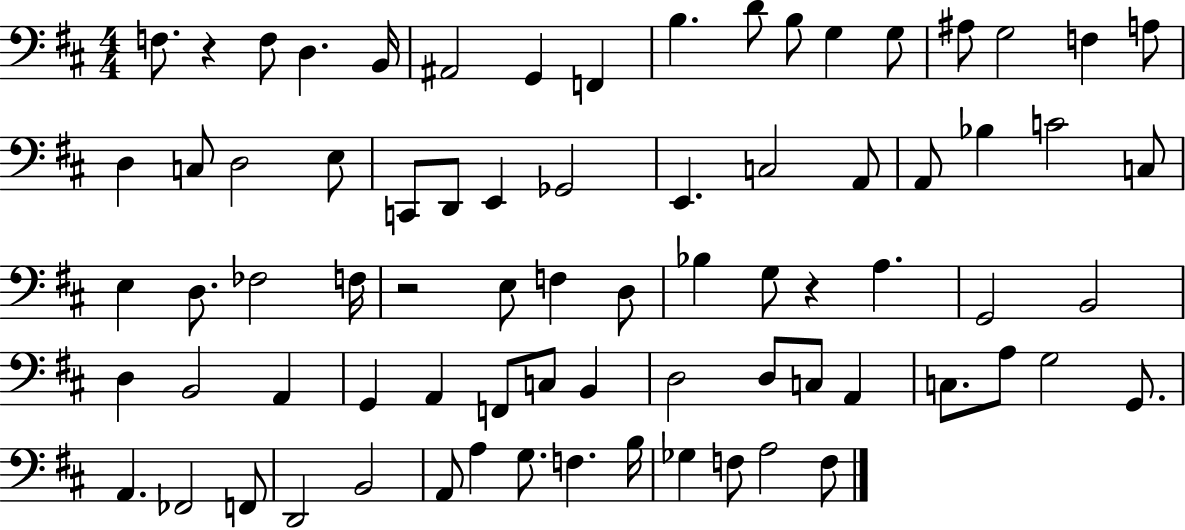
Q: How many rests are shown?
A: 3